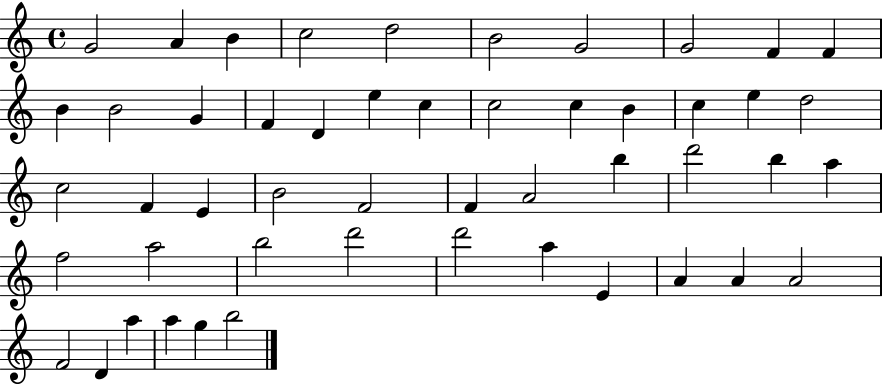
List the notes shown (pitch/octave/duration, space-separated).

G4/h A4/q B4/q C5/h D5/h B4/h G4/h G4/h F4/q F4/q B4/q B4/h G4/q F4/q D4/q E5/q C5/q C5/h C5/q B4/q C5/q E5/q D5/h C5/h F4/q E4/q B4/h F4/h F4/q A4/h B5/q D6/h B5/q A5/q F5/h A5/h B5/h D6/h D6/h A5/q E4/q A4/q A4/q A4/h F4/h D4/q A5/q A5/q G5/q B5/h